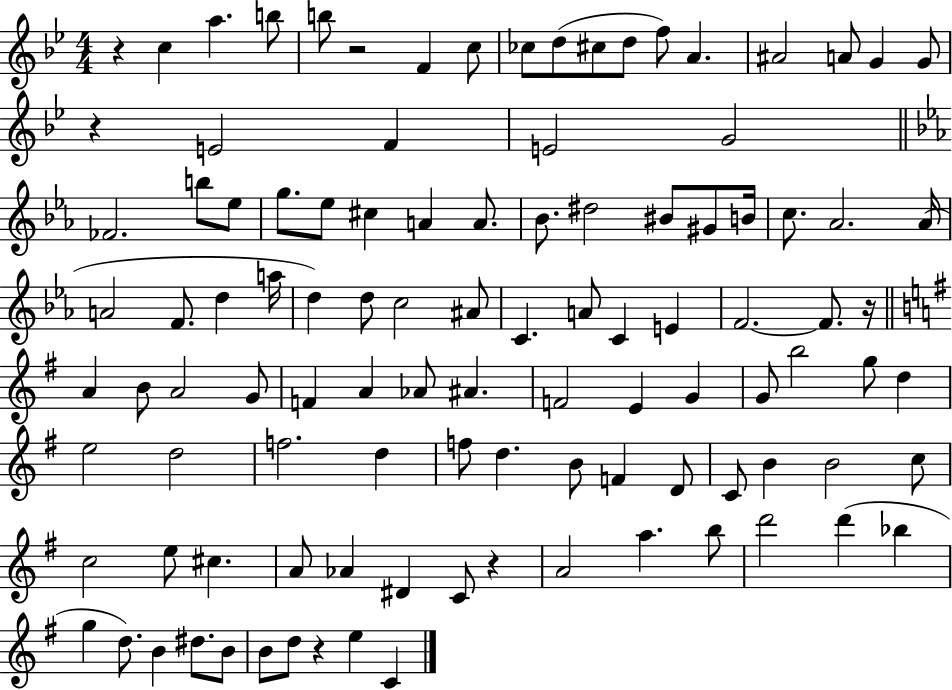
R/q C5/q A5/q. B5/e B5/e R/h F4/q C5/e Cb5/e D5/e C#5/e D5/e F5/e A4/q. A#4/h A4/e G4/q G4/e R/q E4/h F4/q E4/h G4/h Fb4/h. B5/e Eb5/e G5/e. Eb5/e C#5/q A4/q A4/e. Bb4/e. D#5/h B#4/e G#4/e B4/s C5/e. Ab4/h. Ab4/s A4/h F4/e. D5/q A5/s D5/q D5/e C5/h A#4/e C4/q. A4/e C4/q E4/q F4/h. F4/e. R/s A4/q B4/e A4/h G4/e F4/q A4/q Ab4/e A#4/q. F4/h E4/q G4/q G4/e B5/h G5/e D5/q E5/h D5/h F5/h. D5/q F5/e D5/q. B4/e F4/q D4/e C4/e B4/q B4/h C5/e C5/h E5/e C#5/q. A4/e Ab4/q D#4/q C4/e R/q A4/h A5/q. B5/e D6/h D6/q Bb5/q G5/q D5/e. B4/q D#5/e. B4/e B4/e D5/e R/q E5/q C4/q